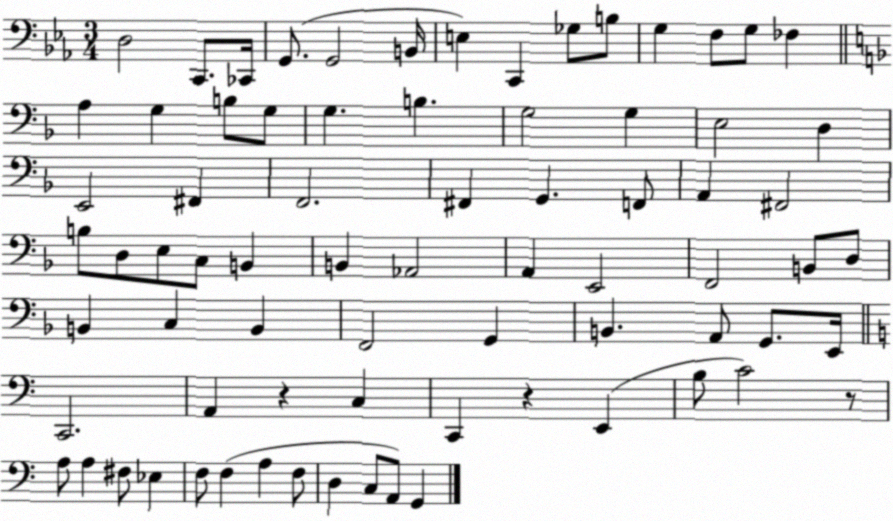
X:1
T:
M:3/4
L:1/8
K:Eb clef=bass
D,4 C,,3/2 _C,,/2 | (G,,3/2 G,,4 =B,,/2 | =E,2) C,,2 _G, =B, | G,2 F, G, _F,2 ||
K:Dm clef=bass
A,2 G,2 =B, G, | G,3 =B,3 | G,4 G,2 | E,4 D,2 |
E,,4 ^F,,2 | F,,6 | ^F,,2 G,,3 =F,, | A,,2 ^F,,4 |
=B, D, E, C, =B,,2 | =B,,2 _A,,4 | A,,2 E,,4 | F,,4 =B,, D, |
=B,,2 C,2 =B,,2 | F,,4 G,,2 | =B,,3 A,, G,,3/2 E,,/2 ||
K:C clef=bass
C,,6 | A,,2 z2 C,2 | C,,2 z2 (E,,2 | B, C4) z |
A, A,2 ^F, _E,2 | F, (F,2 A,2 F, | D,2 C, A,,) G,,2 |]